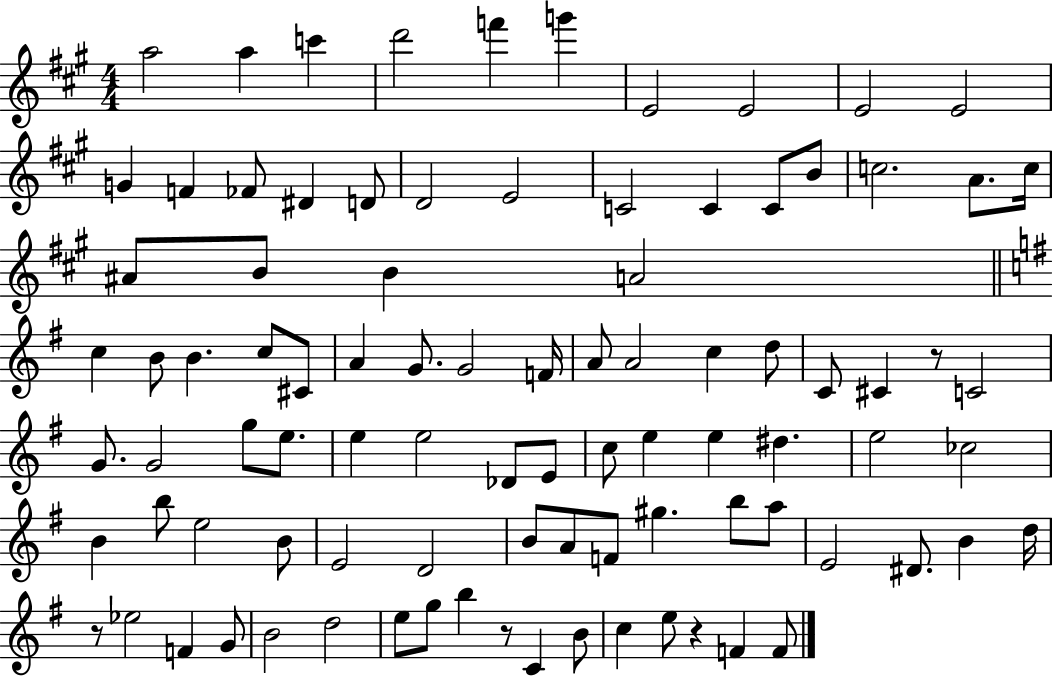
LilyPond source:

{
  \clef treble
  \numericTimeSignature
  \time 4/4
  \key a \major
  a''2 a''4 c'''4 | d'''2 f'''4 g'''4 | e'2 e'2 | e'2 e'2 | \break g'4 f'4 fes'8 dis'4 d'8 | d'2 e'2 | c'2 c'4 c'8 b'8 | c''2. a'8. c''16 | \break ais'8 b'8 b'4 a'2 | \bar "||" \break \key g \major c''4 b'8 b'4. c''8 cis'8 | a'4 g'8. g'2 f'16 | a'8 a'2 c''4 d''8 | c'8 cis'4 r8 c'2 | \break g'8. g'2 g''8 e''8. | e''4 e''2 des'8 e'8 | c''8 e''4 e''4 dis''4. | e''2 ces''2 | \break b'4 b''8 e''2 b'8 | e'2 d'2 | b'8 a'8 f'8 gis''4. b''8 a''8 | e'2 dis'8. b'4 d''16 | \break r8 ees''2 f'4 g'8 | b'2 d''2 | e''8 g''8 b''4 r8 c'4 b'8 | c''4 e''8 r4 f'4 f'8 | \break \bar "|."
}